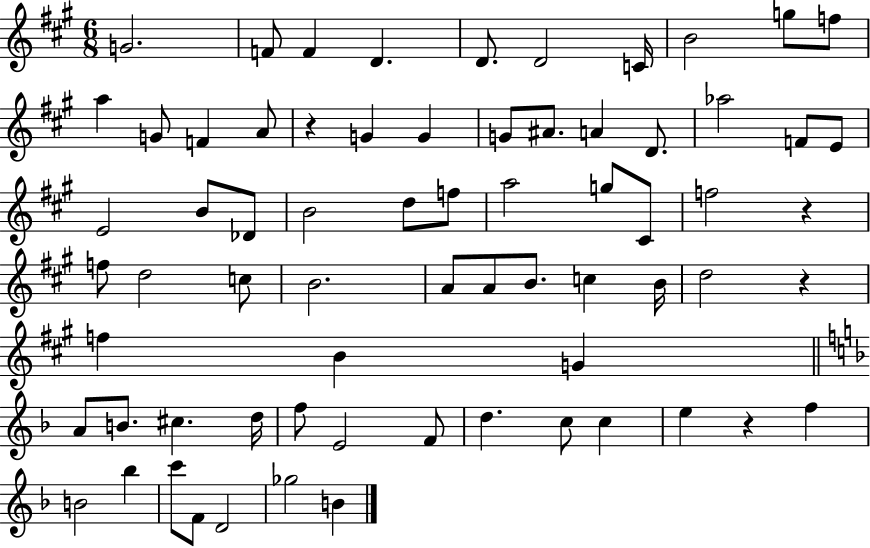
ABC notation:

X:1
T:
M:6/8
L:1/8
K:A
=G6 | =F =F2 D3 | D3/2 D4 =C/2 | B4 =g =f |
a2 =G =F2 A | z2 =G2 =G2 | =G ^A3/2 =A2 D3/2 | _a4 =F E |
E4 B _D | B4 d =f | a4 =g C | =f4 z2 |
=f d4 =c | B6 | A A B3/2 =c2 B/2 | d4 z2 |
=f2 B2 =G2 ||
K:Dm
A =B3/2 ^c3 d/2 | f E4 F | d3 c c2 | e2 z2 f2 |
=B4 _b2 | c' F D4 | _g4 =B2 |]